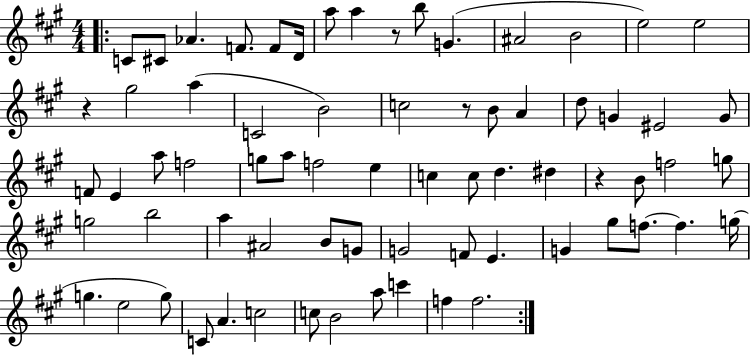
X:1
T:
M:4/4
L:1/8
K:A
|: =C ^C _A3 =F3/2 =F D/2 | a a2 z b (=G3 | ^A4 B4 | e4) e4 |
z2 g4 (a2 | =C4 B4) | =c4 z B A2 | d =G2 ^E4 =G |
=F E2 a =f4 | =g a =f4 e2 | =c2 =c d3 ^d2 | z2 B =f4 =g |
=g4 b4 | a2 ^A4 B =G | =G4 =F E3 | =G2 ^g =f3/2- =f3 (=g/2 |
=g3 e4 =g) | =C A3 =c4 | =c B4 a =c'2 | =f2 =f6 :|